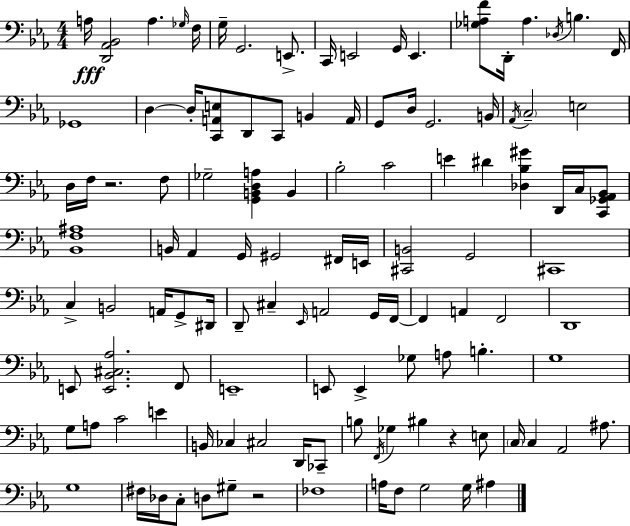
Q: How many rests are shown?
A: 3